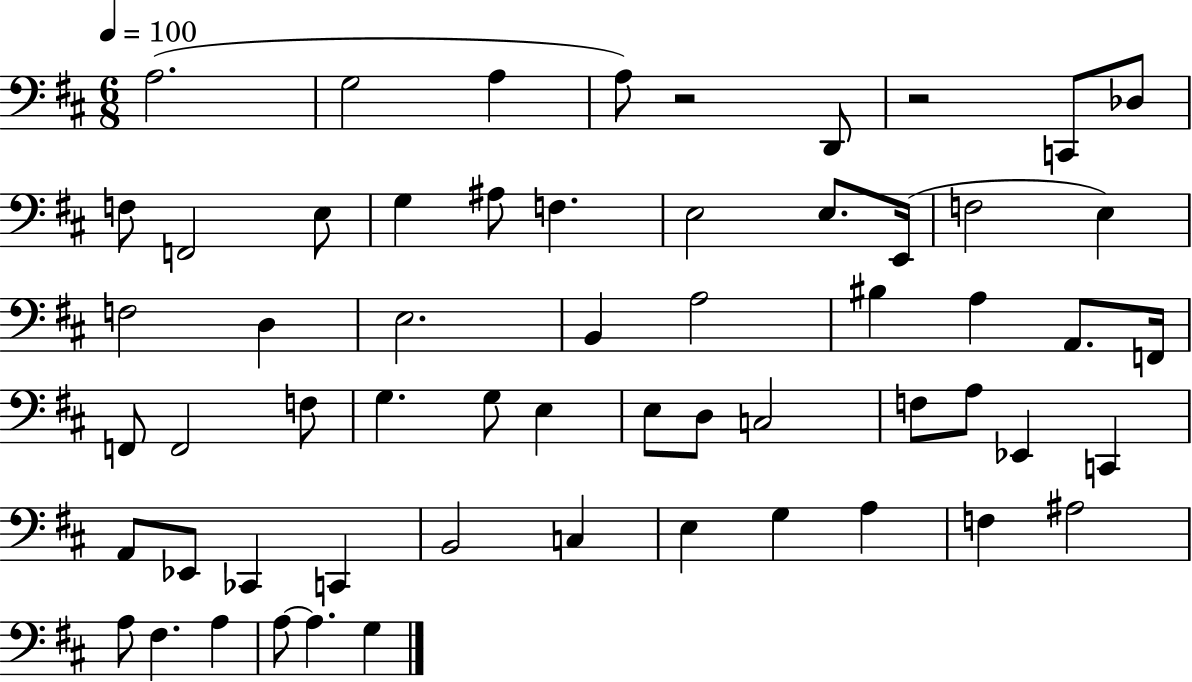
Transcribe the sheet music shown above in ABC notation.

X:1
T:
M:6/8
L:1/8
Q:1/4=100
K:D clef=bass
(A,6 | G,4 A,2 | A,) z4 D,, | z4 =C,, _D, |
=F, =F,,4 E, | G,2 ^A, =F,3 | E,4 E,3/2 (E,,/2 | =F,4 E,2) |
=F,4 D,2 | E,6 | B,,2 A,4 | ^B,2 A,2 A,,3/2 =F,,/2 |
=F,, =F,,4 =F, | G,3 G, E,2 | E, D, =C,4 | =F, A, _E,,2 =C,,2 |
A,, _E,, _C,,2 =C,,2 | B,,4 =C,2 | E,2 G,2 A,2 | =F,2 ^A,4 |
A, F,3 A,2 | A,- A,3 G,2 |]